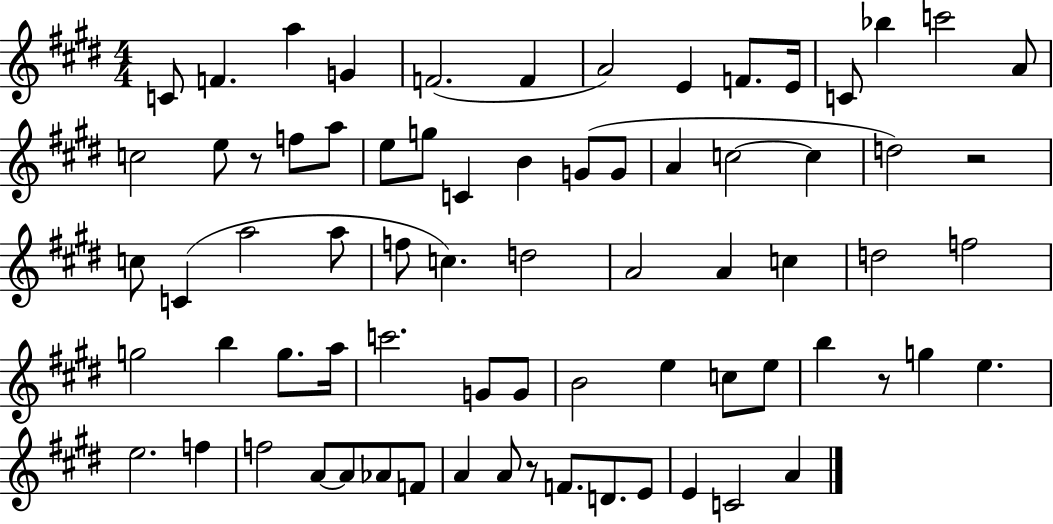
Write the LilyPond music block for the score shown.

{
  \clef treble
  \numericTimeSignature
  \time 4/4
  \key e \major
  c'8 f'4. a''4 g'4 | f'2.( f'4 | a'2) e'4 f'8. e'16 | c'8 bes''4 c'''2 a'8 | \break c''2 e''8 r8 f''8 a''8 | e''8 g''8 c'4 b'4 g'8( g'8 | a'4 c''2~ c''4 | d''2) r2 | \break c''8 c'4( a''2 a''8 | f''8 c''4.) d''2 | a'2 a'4 c''4 | d''2 f''2 | \break g''2 b''4 g''8. a''16 | c'''2. g'8 g'8 | b'2 e''4 c''8 e''8 | b''4 r8 g''4 e''4. | \break e''2. f''4 | f''2 a'8~ a'8 aes'8 f'8 | a'4 a'8 r8 f'8. d'8. e'8 | e'4 c'2 a'4 | \break \bar "|."
}